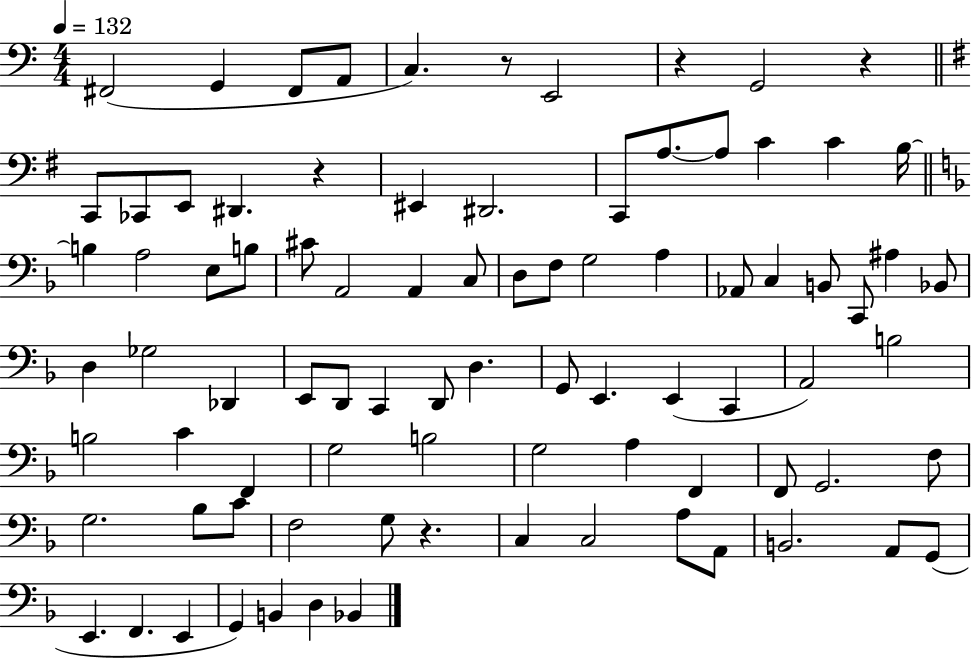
{
  \clef bass
  \numericTimeSignature
  \time 4/4
  \key c \major
  \tempo 4 = 132
  fis,2( g,4 fis,8 a,8 | c4.) r8 e,2 | r4 g,2 r4 | \bar "||" \break \key g \major c,8 ces,8 e,8 dis,4. r4 | eis,4 dis,2. | c,8 a8.~ a8 c'4 c'4 b16~ | \bar "||" \break \key f \major b4 a2 e8 b8 | cis'8 a,2 a,4 c8 | d8 f8 g2 a4 | aes,8 c4 b,8 c,8 ais4 bes,8 | \break d4 ges2 des,4 | e,8 d,8 c,4 d,8 d4. | g,8 e,4. e,4( c,4 | a,2) b2 | \break b2 c'4 f,4 | g2 b2 | g2 a4 f,4 | f,8 g,2. f8 | \break g2. bes8 c'8 | f2 g8 r4. | c4 c2 a8 a,8 | b,2. a,8 g,8( | \break e,4. f,4. e,4 | g,4) b,4 d4 bes,4 | \bar "|."
}